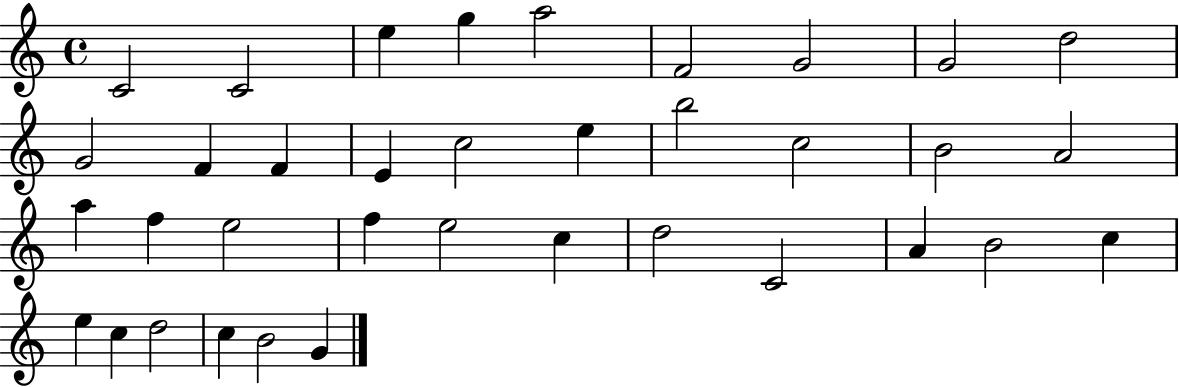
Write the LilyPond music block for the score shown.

{
  \clef treble
  \time 4/4
  \defaultTimeSignature
  \key c \major
  c'2 c'2 | e''4 g''4 a''2 | f'2 g'2 | g'2 d''2 | \break g'2 f'4 f'4 | e'4 c''2 e''4 | b''2 c''2 | b'2 a'2 | \break a''4 f''4 e''2 | f''4 e''2 c''4 | d''2 c'2 | a'4 b'2 c''4 | \break e''4 c''4 d''2 | c''4 b'2 g'4 | \bar "|."
}